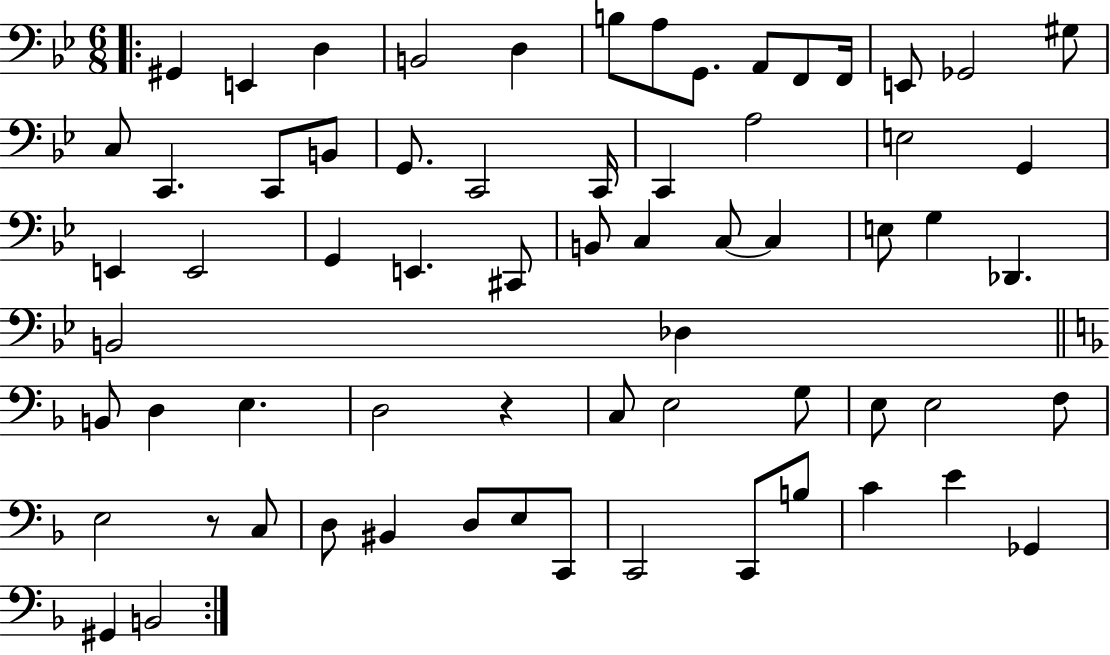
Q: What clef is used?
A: bass